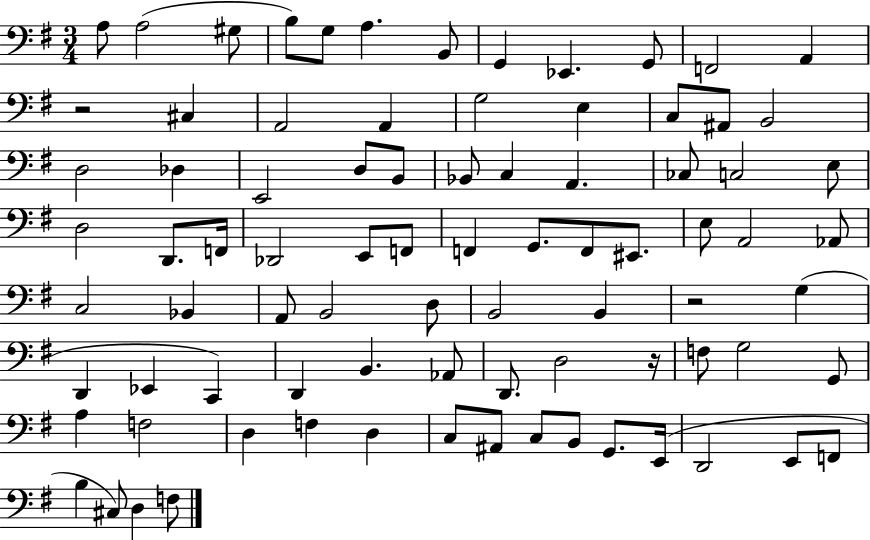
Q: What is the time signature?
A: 3/4